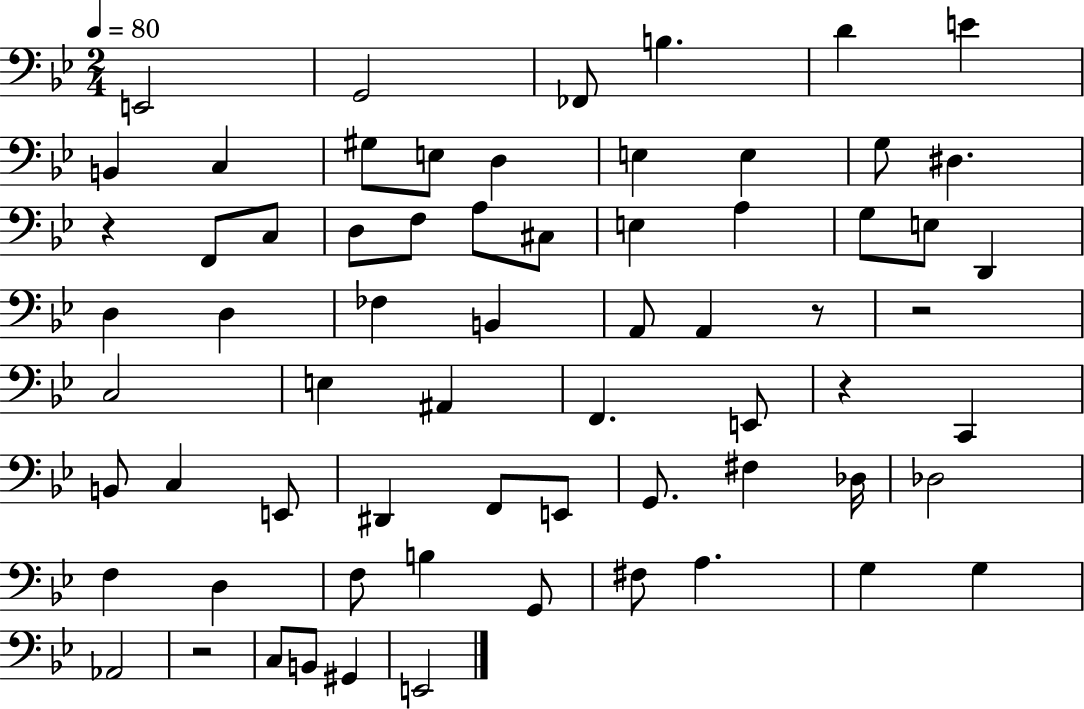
E2/h G2/h Fb2/e B3/q. D4/q E4/q B2/q C3/q G#3/e E3/e D3/q E3/q E3/q G3/e D#3/q. R/q F2/e C3/e D3/e F3/e A3/e C#3/e E3/q A3/q G3/e E3/e D2/q D3/q D3/q Fb3/q B2/q A2/e A2/q R/e R/h C3/h E3/q A#2/q F2/q. E2/e R/q C2/q B2/e C3/q E2/e D#2/q F2/e E2/e G2/e. F#3/q Db3/s Db3/h F3/q D3/q F3/e B3/q G2/e F#3/e A3/q. G3/q G3/q Ab2/h R/h C3/e B2/e G#2/q E2/h